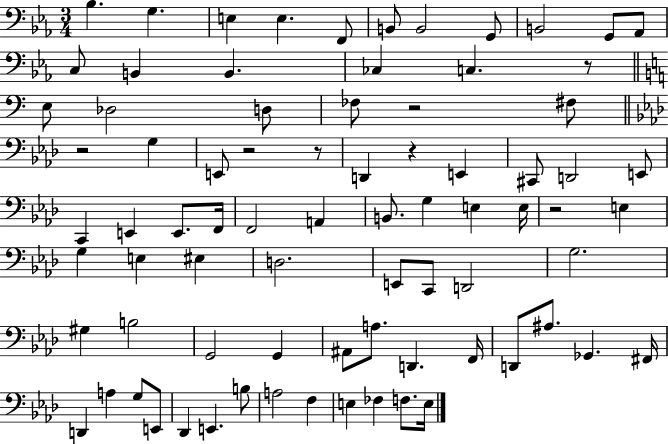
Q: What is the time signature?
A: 3/4